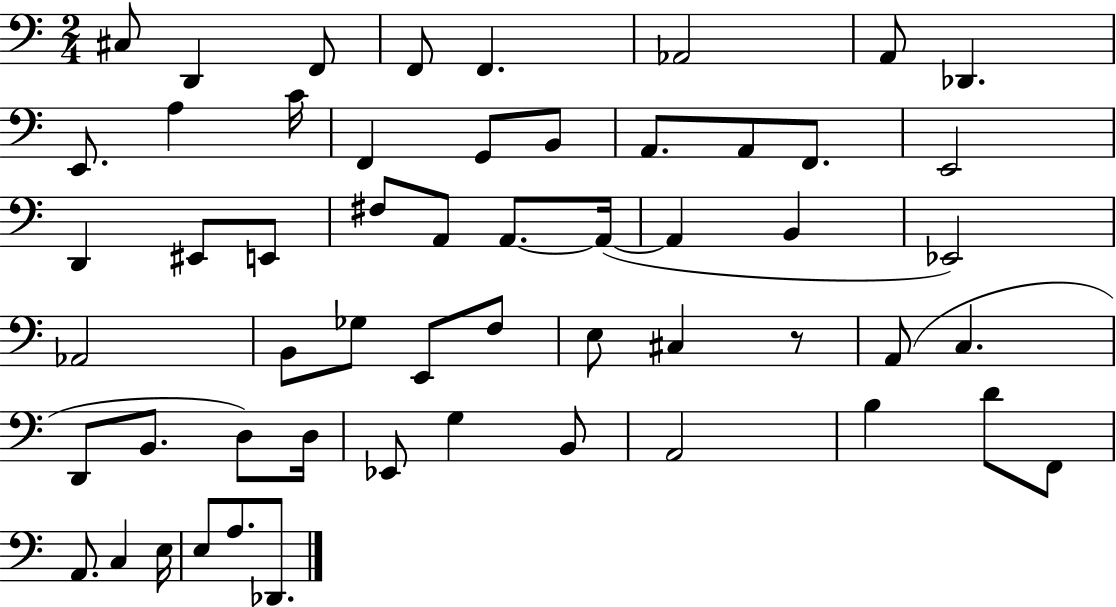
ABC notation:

X:1
T:
M:2/4
L:1/8
K:C clef=bass
^C, D,,2 F,, | F,, F,,3 | _A,,4 | A,, _D,,3 |
E,,3/2 A,2 C/2 | F,,2 G,, B,, | A,,3/2 A,, F,,3/2 | E,,4 |
D,,2 ^E,, =E,, | ^F, A,, A,,3/2- (A,,/2- | A,,2 B,,2 | _E,,4) |
_A,,4 | B,, _G, E,, F, | E, ^C,2 z | (A,, C,3 |
D,, B,,3/2 D,) D,/2 | _E,, G,2 B,, | A,,4 | B,2 D F,, |
A,,3/2 C,2 E,/2 | E, A,3/2 _D,,3/2 |]